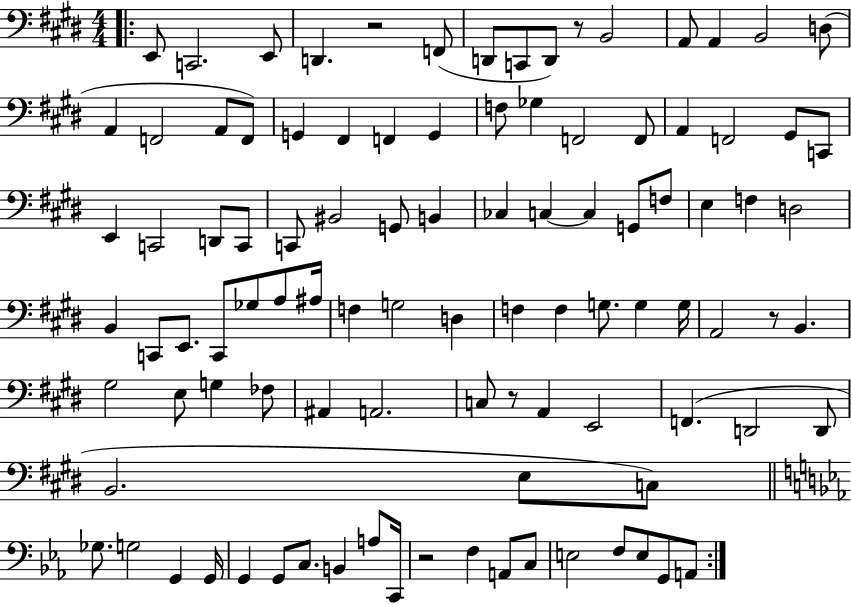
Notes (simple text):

E2/e C2/h. E2/e D2/q. R/h F2/e D2/e C2/e D2/e R/e B2/h A2/e A2/q B2/h D3/e A2/q F2/h A2/e F2/e G2/q F#2/q F2/q G2/q F3/e Gb3/q F2/h F2/e A2/q F2/h G#2/e C2/e E2/q C2/h D2/e C2/e C2/e B#2/h G2/e B2/q Cb3/q C3/q C3/q G2/e F3/e E3/q F3/q D3/h B2/q C2/e E2/e. C2/e Gb3/e A3/e A#3/s F3/q G3/h D3/q F3/q F3/q G3/e. G3/q G3/s A2/h R/e B2/q. G#3/h E3/e G3/q Fb3/e A#2/q A2/h. C3/e R/e A2/q E2/h F2/q. D2/h D2/e B2/h. E3/e C3/e Gb3/e. G3/h G2/q G2/s G2/q G2/e C3/e. B2/q A3/e C2/s R/h F3/q A2/e C3/e E3/h F3/e E3/e G2/e A2/e